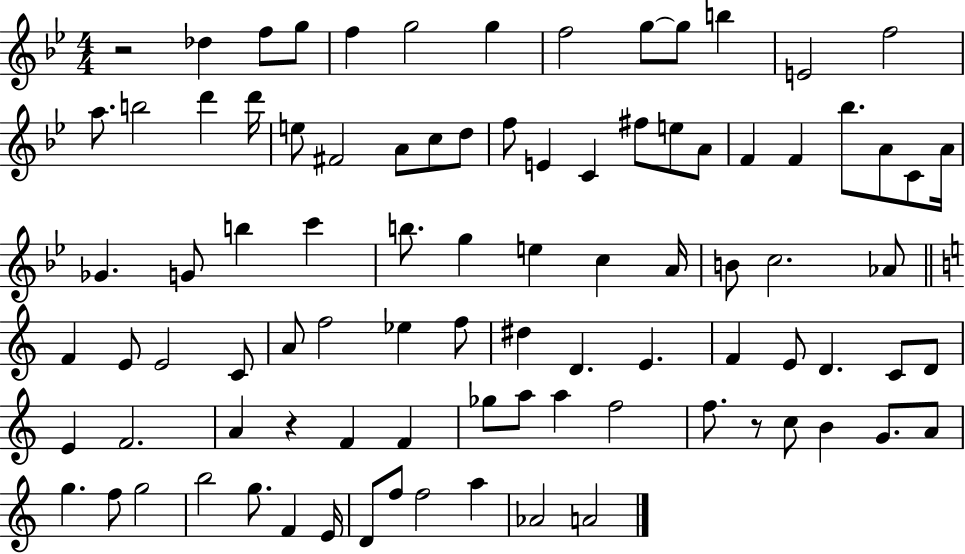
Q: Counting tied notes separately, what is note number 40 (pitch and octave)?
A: E5